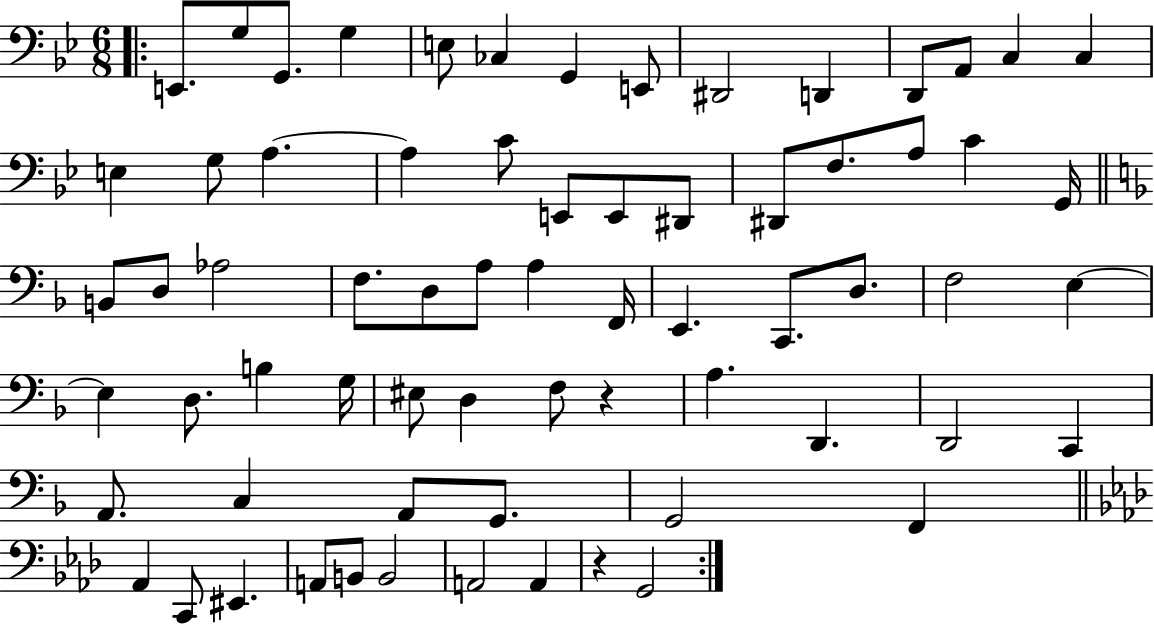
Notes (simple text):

E2/e. G3/e G2/e. G3/q E3/e Cb3/q G2/q E2/e D#2/h D2/q D2/e A2/e C3/q C3/q E3/q G3/e A3/q. A3/q C4/e E2/e E2/e D#2/e D#2/e F3/e. A3/e C4/q G2/s B2/e D3/e Ab3/h F3/e. D3/e A3/e A3/q F2/s E2/q. C2/e. D3/e. F3/h E3/q E3/q D3/e. B3/q G3/s E#3/e D3/q F3/e R/q A3/q. D2/q. D2/h C2/q A2/e. C3/q A2/e G2/e. G2/h F2/q Ab2/q C2/e E#2/q. A2/e B2/e B2/h A2/h A2/q R/q G2/h